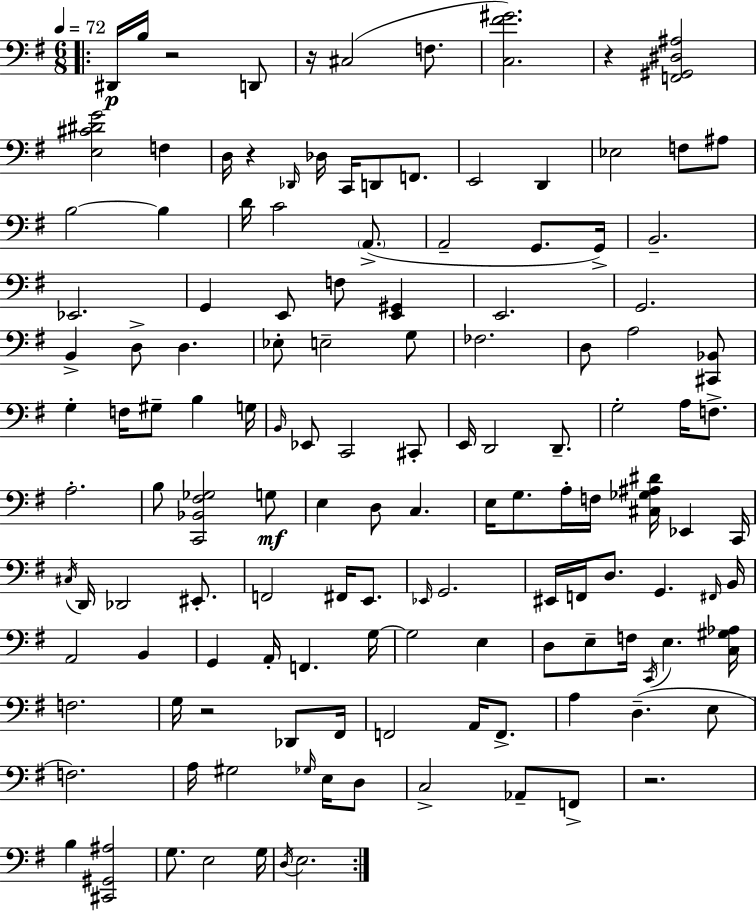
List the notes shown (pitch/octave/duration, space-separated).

D#2/s B3/s R/h D2/e R/s C#3/h F3/e. [C3,F#4,G#4]/h. R/q [F2,G#2,D#3,A#3]/h [E3,C#4,D#4,G4]/h F3/q D3/s R/q {Db2/s} Db3/s C2/s D2/e F2/e. E2/h D2/q Eb3/h F3/e A#3/e B3/h B3/q D4/s C4/h A2/e. A2/h G2/e. G2/s B2/h. Eb2/h. G2/q E2/e F3/e [E2,G#2]/q E2/h. G2/h. B2/q D3/e D3/q. Eb3/e E3/h G3/e Fb3/h. D3/e A3/h [C#2,Bb2]/e G3/q F3/s G#3/e B3/q G3/s {B2/s} Eb2/e C2/h C#2/e E2/s D2/h D2/e. G3/h A3/s F3/e. A3/h. B3/e [C2,Bb2,F#3,Gb3]/h G3/e E3/q D3/e C3/q. E3/s G3/e. A3/s F3/s [C#3,Gb3,A#3,D#4]/s Eb2/q C2/s {C#3/s} D2/s Db2/h E#2/e. F2/h F#2/s E2/e. {Eb2/s} G2/h. E#2/s F2/s D3/e. G2/q. {F#2/s} B2/s A2/h B2/q G2/q A2/s F2/q. G3/s G3/h E3/q D3/e E3/e F3/s {C2/s} E3/q. [C3,G#3,Ab3]/s F3/h. G3/s R/h Db2/e F#2/s F2/h A2/s F2/e. A3/q D3/q. E3/e F3/h. A3/s G#3/h {Gb3/s} E3/s D3/e C3/h Ab2/e F2/e R/h. B3/q [C#2,G#2,A#3]/h G3/e. E3/h G3/s {D3/s} E3/h.